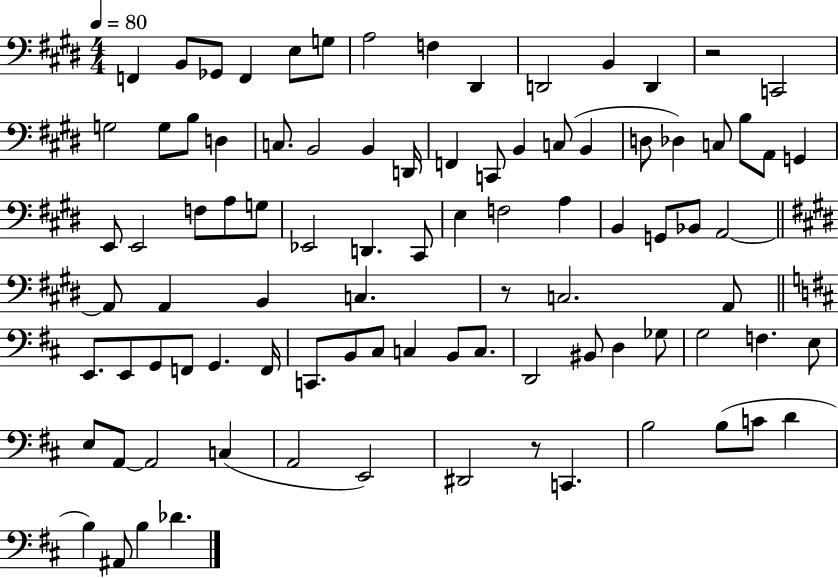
X:1
T:
M:4/4
L:1/8
Q:1/4=80
K:E clef=bass
=F,,2 B,, _G,, =F,,2 E, =G, | A,4 =F,2 D,,2 | =D,,4 B,,2 =D,,2 | z4 =C,,4 |
=G,4 =G, B, =D,2 | =C,3/2 B,,4 B,,2 =D,,/2 | =F,,2 =C,, B,,2 (=C, B,,2 | =D, _D,2) =C, B, A,, =G,,2 |
E,, E,,4 =F, A, =G, | _E,,4 =D,,3 C,, | E,2 =F,4 A,2 | B,,2 =G,, _B,, A,,4- ||
K:E clef=bass
A,, A,,2 B,,2 =C,3 | z =C,6 A,, ||
K:D clef=bass
E,,3/2 E,, G,, =F,, G,,3 =F,,/2 | =C,,3/2 B,, ^C, =C,2 B,, =C,3/2 | D,,4 ^B,, D,2 _G, | G,4 =F,3 E, |
E, A,,- A,,4 (=C,2 | A,,4 E,,4) | ^D,,4 z =C,,3 | B,4 (B, =C D2 |
B,2) ^A,, B,2 _D3 |]